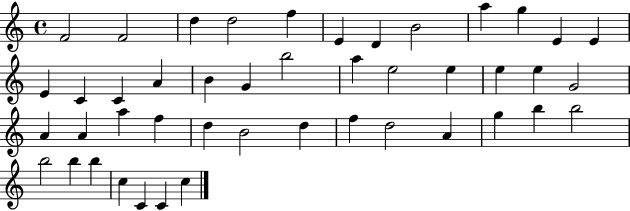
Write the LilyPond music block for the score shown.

{
  \clef treble
  \time 4/4
  \defaultTimeSignature
  \key c \major
  f'2 f'2 | d''4 d''2 f''4 | e'4 d'4 b'2 | a''4 g''4 e'4 e'4 | \break e'4 c'4 c'4 a'4 | b'4 g'4 b''2 | a''4 e''2 e''4 | e''4 e''4 g'2 | \break a'4 a'4 a''4 f''4 | d''4 b'2 d''4 | f''4 d''2 a'4 | g''4 b''4 b''2 | \break b''2 b''4 b''4 | c''4 c'4 c'4 c''4 | \bar "|."
}